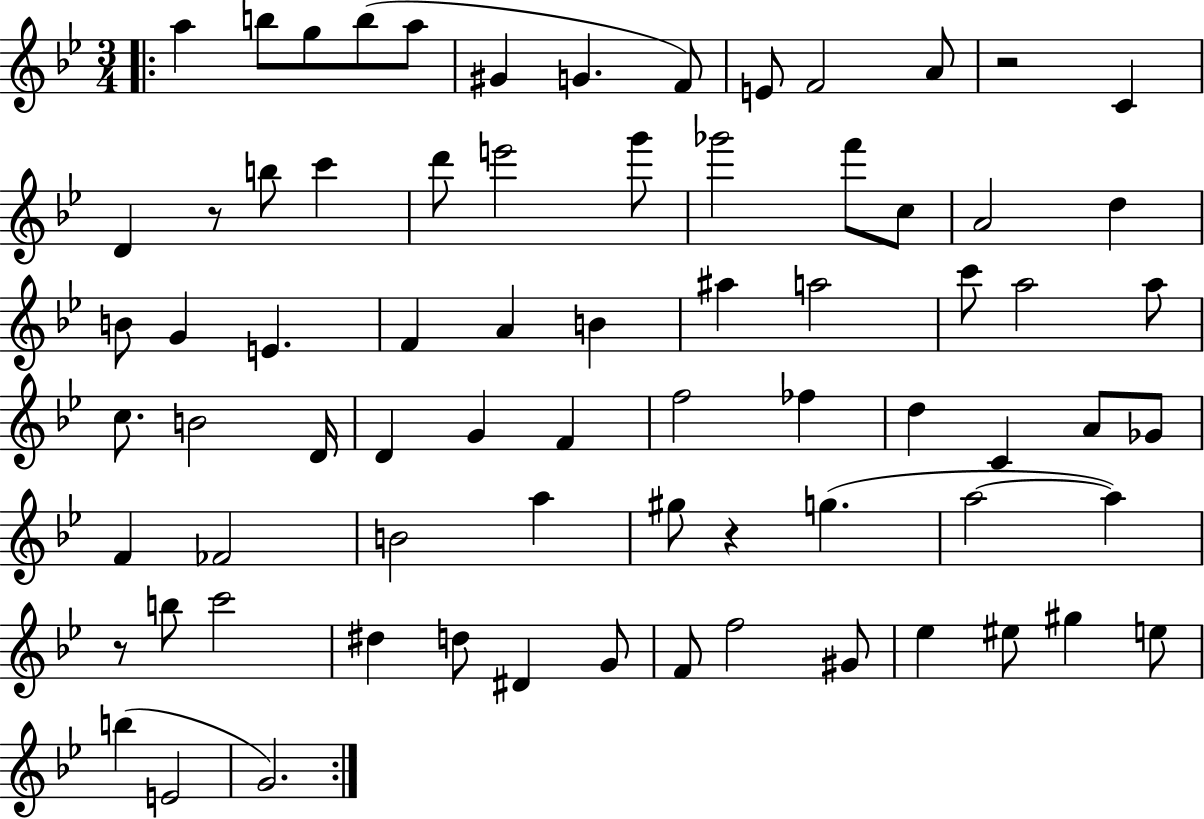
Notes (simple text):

A5/q B5/e G5/e B5/e A5/e G#4/q G4/q. F4/e E4/e F4/h A4/e R/h C4/q D4/q R/e B5/e C6/q D6/e E6/h G6/e Gb6/h F6/e C5/e A4/h D5/q B4/e G4/q E4/q. F4/q A4/q B4/q A#5/q A5/h C6/e A5/h A5/e C5/e. B4/h D4/s D4/q G4/q F4/q F5/h Fb5/q D5/q C4/q A4/e Gb4/e F4/q Fb4/h B4/h A5/q G#5/e R/q G5/q. A5/h A5/q R/e B5/e C6/h D#5/q D5/e D#4/q G4/e F4/e F5/h G#4/e Eb5/q E#5/e G#5/q E5/e B5/q E4/h G4/h.